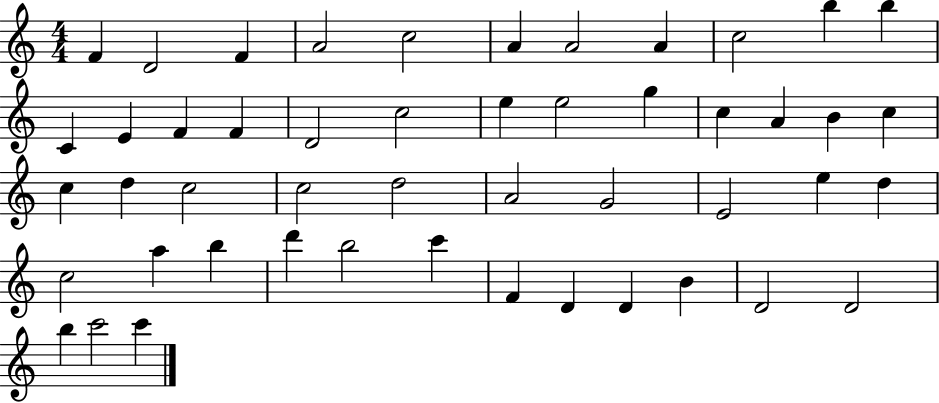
X:1
T:
M:4/4
L:1/8
K:C
F2 D4 F2 | A4 c4 | A2 A4 A2 | c4 b2 b2 |
C2 E2 F2 F2 | D4 c4 | e2 e4 g2 | c2 A2 B2 c2 |
c2 d2 c4 | c4 d4 | A4 G4 | E4 e2 d2 |
c4 a2 b2 | d'2 b4 c'2 | F2 D2 D2 B2 | D4 D4 |
b2 c'4 c'2 |]